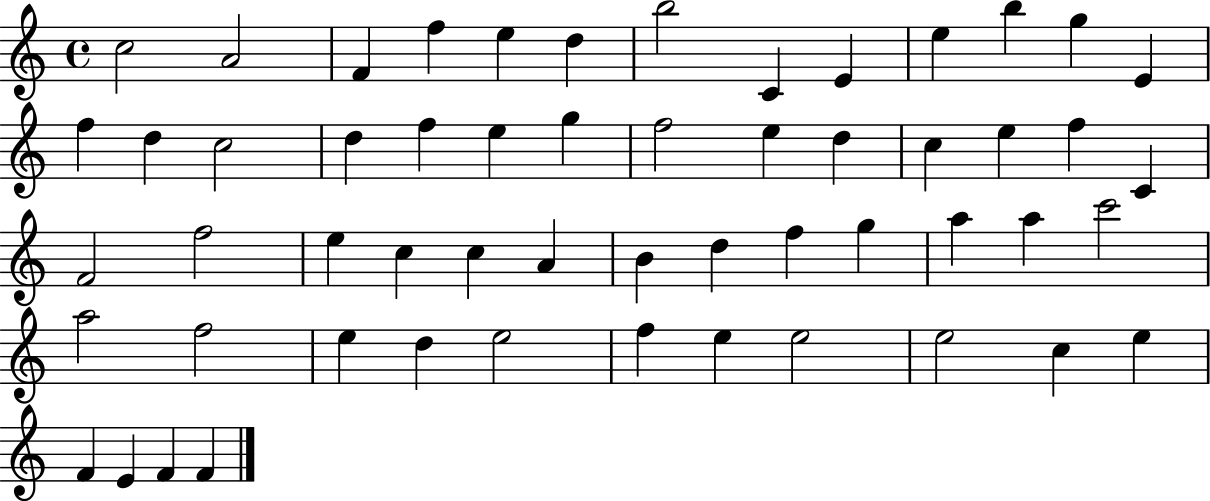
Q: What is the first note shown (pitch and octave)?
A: C5